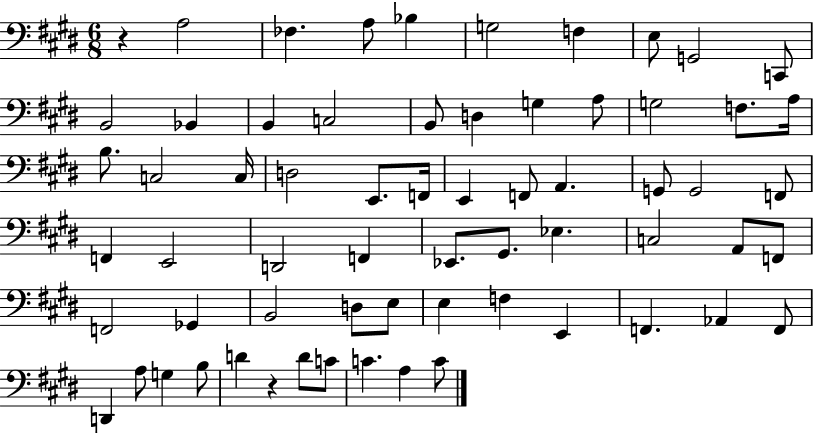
X:1
T:
M:6/8
L:1/8
K:E clef=bass
z2 A,4 | _F,3 A, _B,2 | =G,4 =F,2 | E, =G,,4 =C,, |
B,,4 _B,,2 | B,,2 =C,4 | B,, =D,2 =G,2 A, | =G,4 =F,3/2 A,/2 |
B,3/2 =C,4 =C,/2 | =D,4 E,,3/2 =F,,/2 | E,,2 =F,, A,,3 | =G,, =G,,4 =F,, |
=F,,2 E,,4 | =D,,4 =F,,2 | _E,,3/2 G,,3/2 _E,3 | =C,4 A,, =F,, |
=F,,4 _G,,2 | B,,4 =D, E, | E,2 =F,2 E,,2 | =F,,3 _A,,2 =F,, |
=D,,2 A, =G,2 B, | =D2 z2 =D =C | =C3 A,2 =C |]